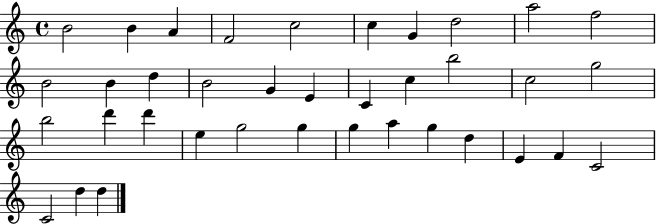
B4/h B4/q A4/q F4/h C5/h C5/q G4/q D5/h A5/h F5/h B4/h B4/q D5/q B4/h G4/q E4/q C4/q C5/q B5/h C5/h G5/h B5/h D6/q D6/q E5/q G5/h G5/q G5/q A5/q G5/q D5/q E4/q F4/q C4/h C4/h D5/q D5/q